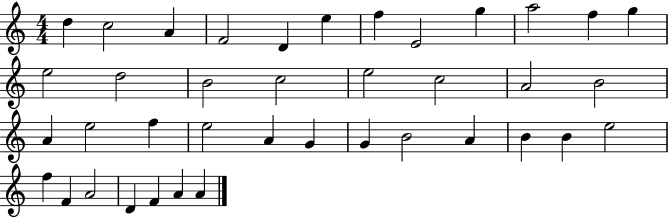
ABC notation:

X:1
T:
M:4/4
L:1/8
K:C
d2 c4 A2 | F4 D2 e2 | f2 E4 g2 | a4 f2 g2 |
e4 d4 | B4 c4 | e4 c4 | A4 B4 |
A2 e4 f2 | e4 A2 G2 | G2 B4 A2 | B2 B2 e4 |
f2 F2 A4 | D2 F2 A2 A2 |]